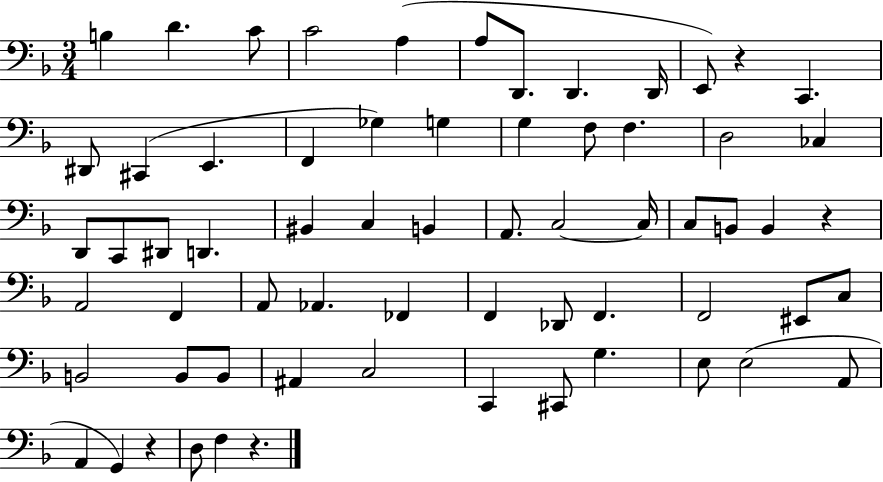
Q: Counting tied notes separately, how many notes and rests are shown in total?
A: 65